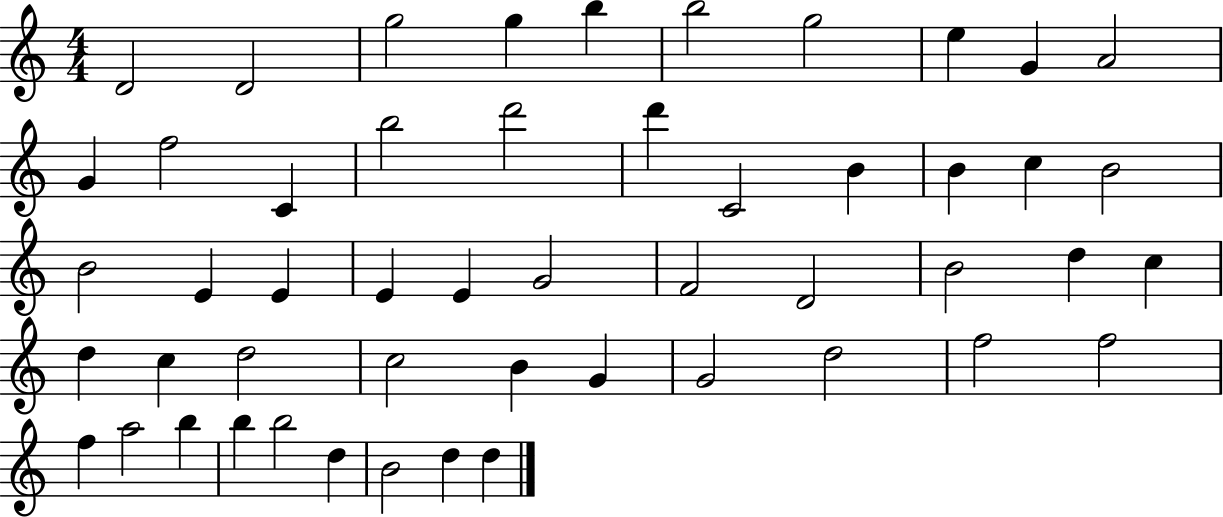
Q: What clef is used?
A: treble